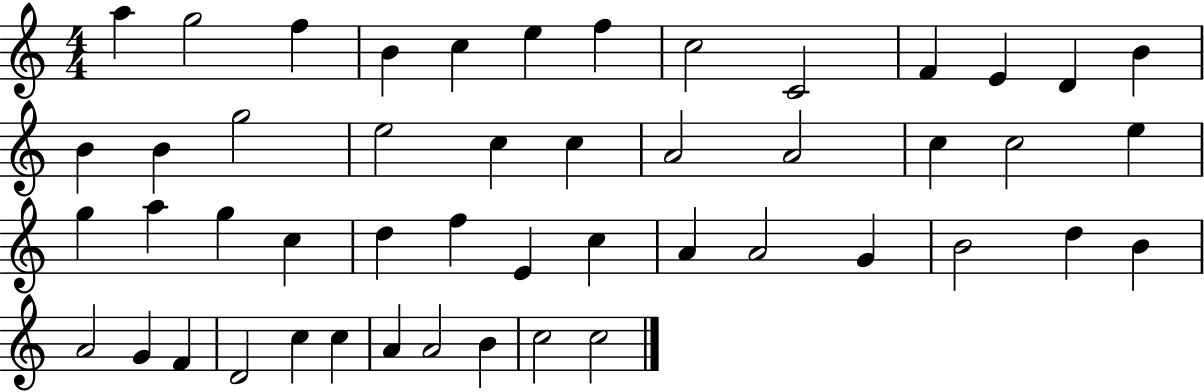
{
  \clef treble
  \numericTimeSignature
  \time 4/4
  \key c \major
  a''4 g''2 f''4 | b'4 c''4 e''4 f''4 | c''2 c'2 | f'4 e'4 d'4 b'4 | \break b'4 b'4 g''2 | e''2 c''4 c''4 | a'2 a'2 | c''4 c''2 e''4 | \break g''4 a''4 g''4 c''4 | d''4 f''4 e'4 c''4 | a'4 a'2 g'4 | b'2 d''4 b'4 | \break a'2 g'4 f'4 | d'2 c''4 c''4 | a'4 a'2 b'4 | c''2 c''2 | \break \bar "|."
}